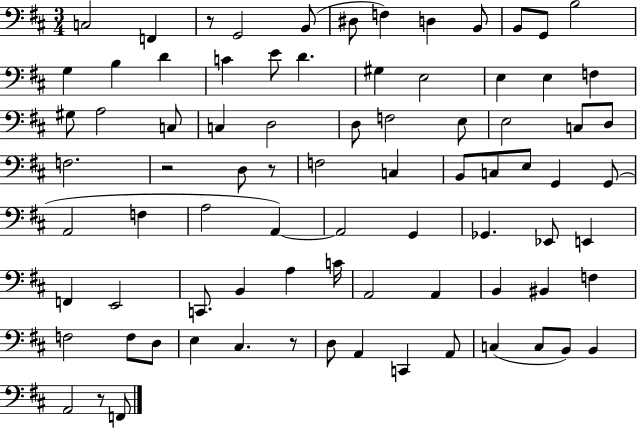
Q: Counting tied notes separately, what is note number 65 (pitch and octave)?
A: D3